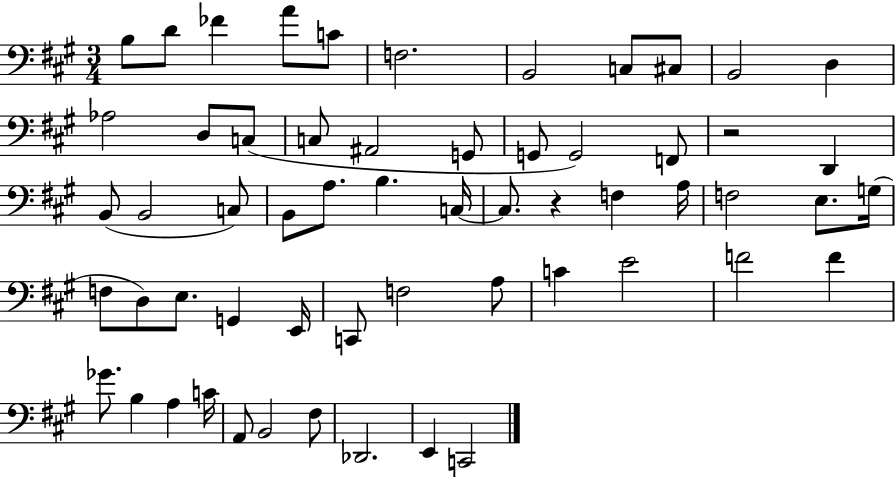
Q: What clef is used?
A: bass